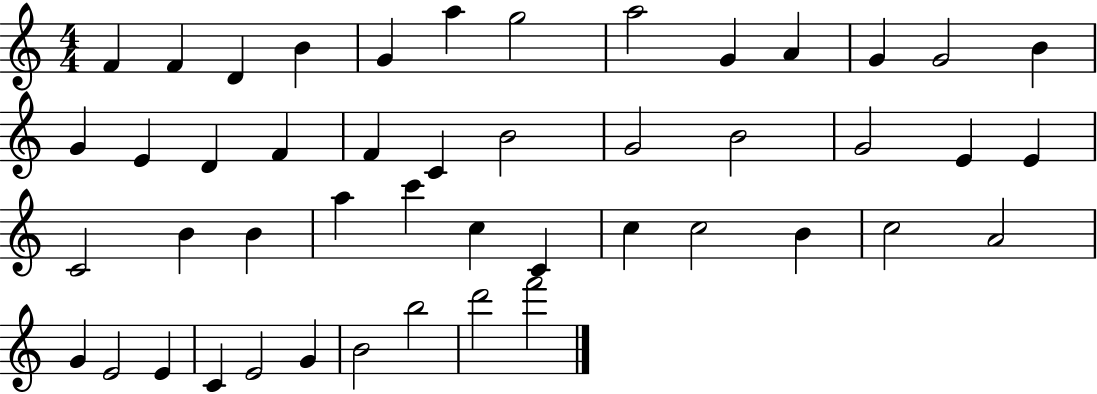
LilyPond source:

{
  \clef treble
  \numericTimeSignature
  \time 4/4
  \key c \major
  f'4 f'4 d'4 b'4 | g'4 a''4 g''2 | a''2 g'4 a'4 | g'4 g'2 b'4 | \break g'4 e'4 d'4 f'4 | f'4 c'4 b'2 | g'2 b'2 | g'2 e'4 e'4 | \break c'2 b'4 b'4 | a''4 c'''4 c''4 c'4 | c''4 c''2 b'4 | c''2 a'2 | \break g'4 e'2 e'4 | c'4 e'2 g'4 | b'2 b''2 | d'''2 f'''2 | \break \bar "|."
}